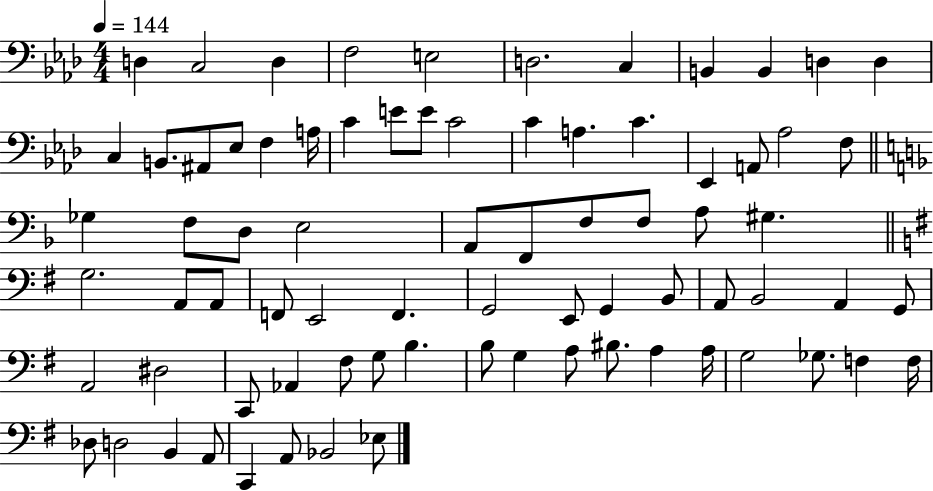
{
  \clef bass
  \numericTimeSignature
  \time 4/4
  \key aes \major
  \tempo 4 = 144
  d4 c2 d4 | f2 e2 | d2. c4 | b,4 b,4 d4 d4 | \break c4 b,8. ais,8 ees8 f4 a16 | c'4 e'8 e'8 c'2 | c'4 a4. c'4. | ees,4 a,8 aes2 f8 | \break \bar "||" \break \key d \minor ges4 f8 d8 e2 | a,8 f,8 f8 f8 a8 gis4. | \bar "||" \break \key g \major g2. a,8 a,8 | f,8 e,2 f,4. | g,2 e,8 g,4 b,8 | a,8 b,2 a,4 g,8 | \break a,2 dis2 | c,8 aes,4 fis8 g8 b4. | b8 g4 a8 bis8. a4 a16 | g2 ges8. f4 f16 | \break des8 d2 b,4 a,8 | c,4 a,8 bes,2 ees8 | \bar "|."
}